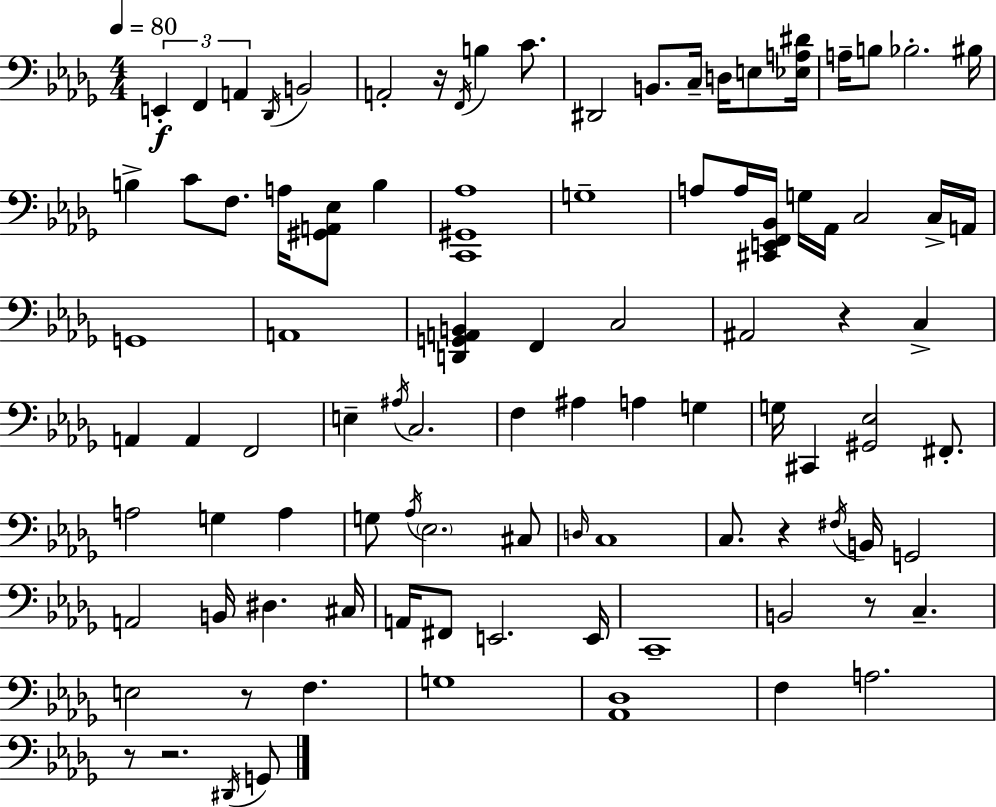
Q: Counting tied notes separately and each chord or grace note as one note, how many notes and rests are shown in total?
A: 95